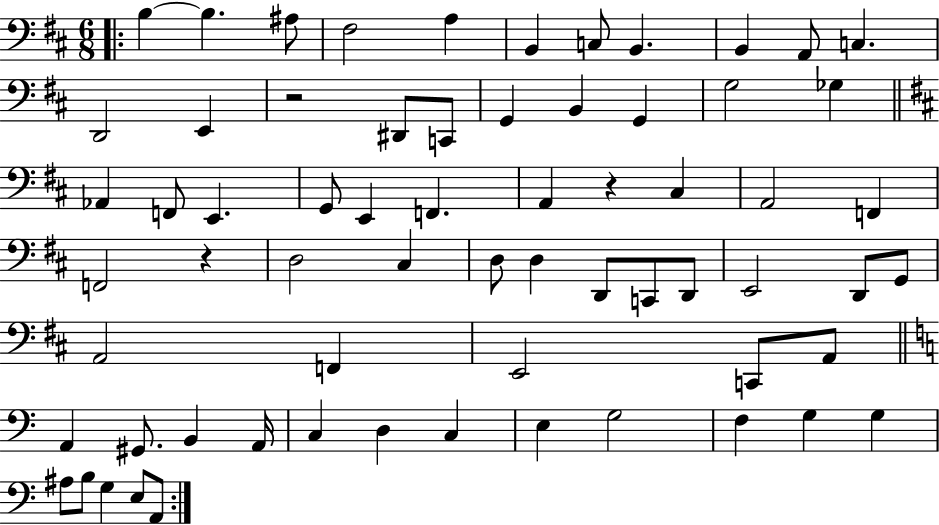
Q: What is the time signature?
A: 6/8